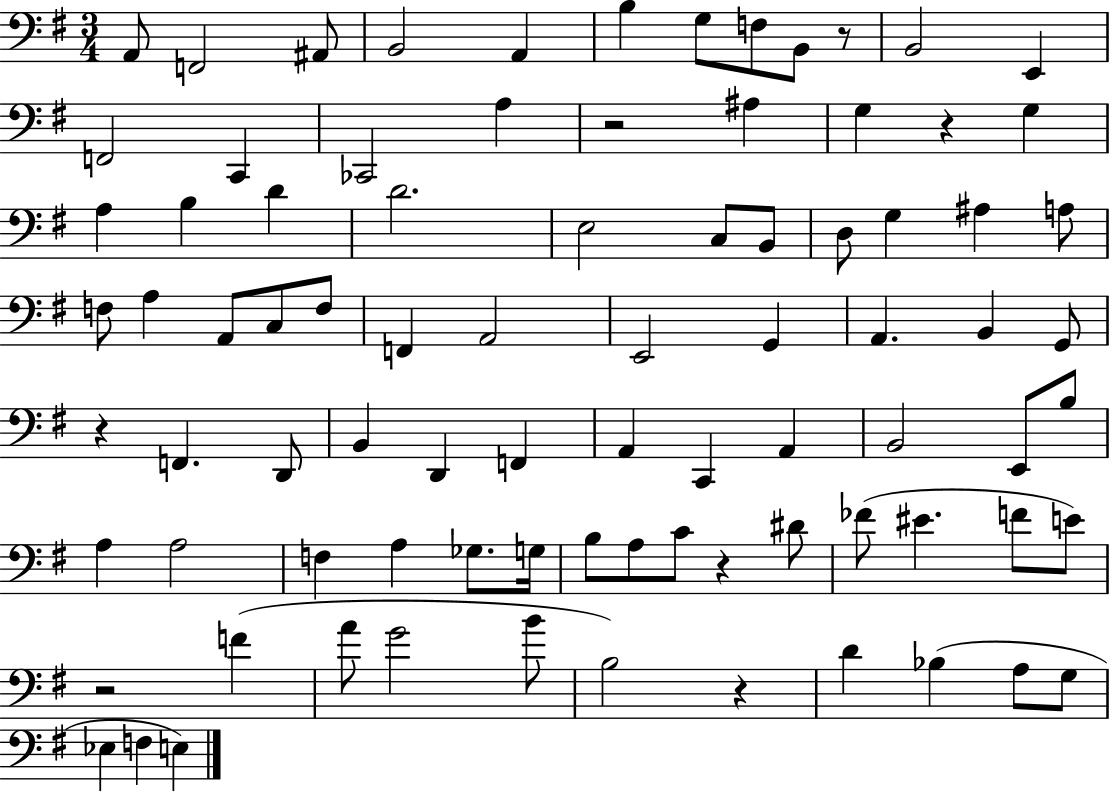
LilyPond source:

{
  \clef bass
  \numericTimeSignature
  \time 3/4
  \key g \major
  a,8 f,2 ais,8 | b,2 a,4 | b4 g8 f8 b,8 r8 | b,2 e,4 | \break f,2 c,4 | ces,2 a4 | r2 ais4 | g4 r4 g4 | \break a4 b4 d'4 | d'2. | e2 c8 b,8 | d8 g4 ais4 a8 | \break f8 a4 a,8 c8 f8 | f,4 a,2 | e,2 g,4 | a,4. b,4 g,8 | \break r4 f,4. d,8 | b,4 d,4 f,4 | a,4 c,4 a,4 | b,2 e,8 b8 | \break a4 a2 | f4 a4 ges8. g16 | b8 a8 c'8 r4 dis'8 | fes'8( eis'4. f'8 e'8) | \break r2 f'4( | a'8 g'2 b'8 | b2) r4 | d'4 bes4( a8 g8 | \break ees4 f4 e4) | \bar "|."
}